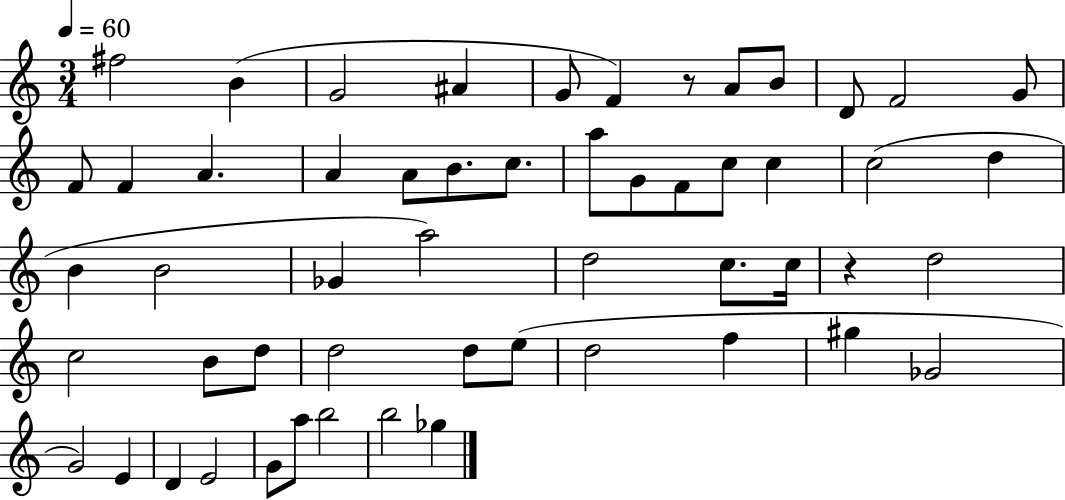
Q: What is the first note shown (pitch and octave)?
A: F#5